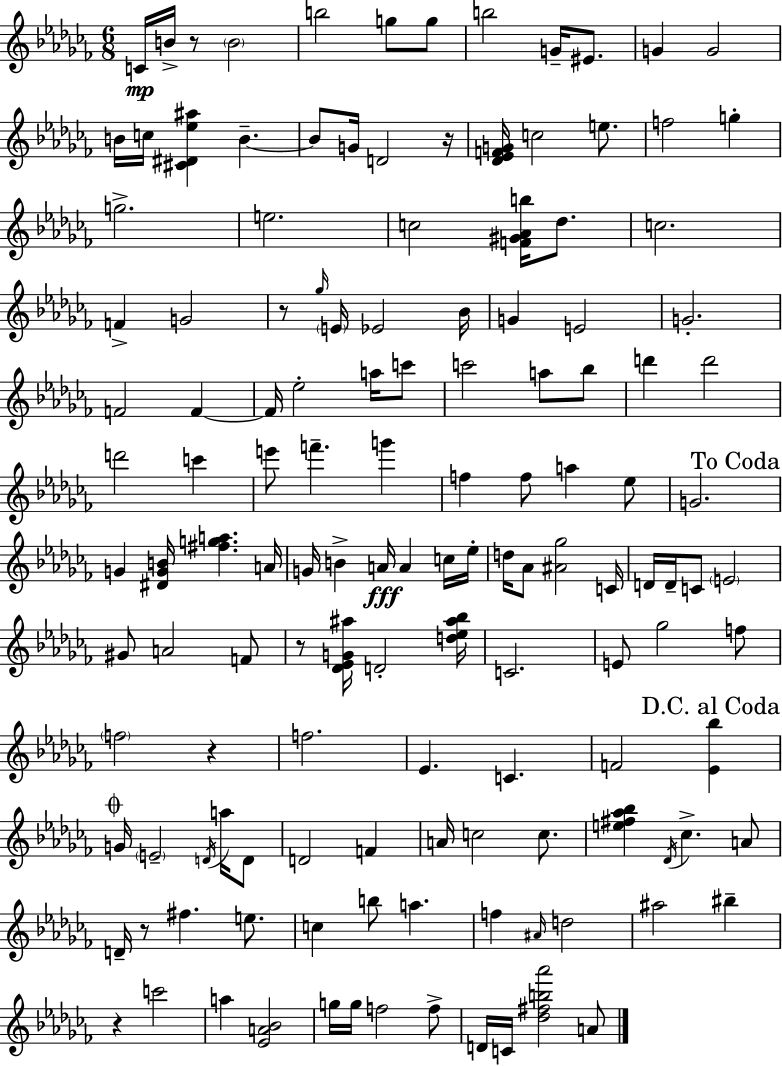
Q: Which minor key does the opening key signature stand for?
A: Ab minor